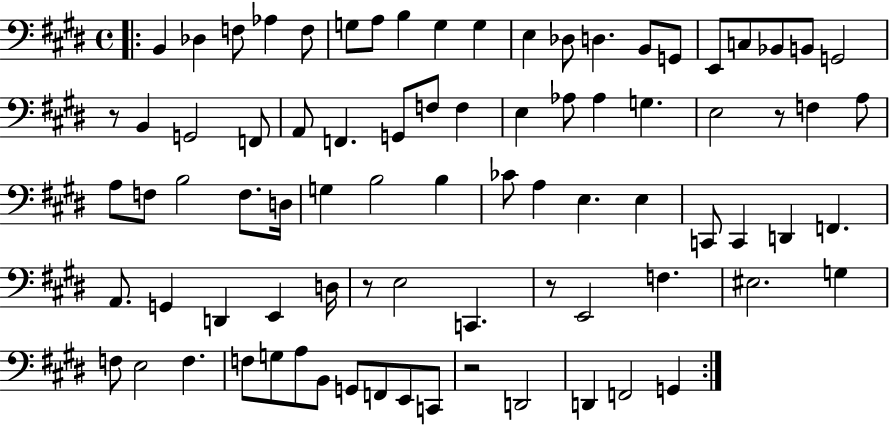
{
  \clef bass
  \time 4/4
  \defaultTimeSignature
  \key e \major
  \repeat volta 2 { \bar ".|:" b,4 des4 f8 aes4 f8 | g8 a8 b4 g4 g4 | e4 des8 d4. b,8 g,8 | e,8 c8 bes,8 b,8 g,2 | \break r8 b,4 g,2 f,8 | a,8 f,4. g,8 f8 f4 | e4 aes8 aes4 g4. | e2 r8 f4 a8 | \break a8 f8 b2 f8. d16 | g4 b2 b4 | ces'8 a4 e4. e4 | c,8 c,4 d,4 f,4. | \break a,8. g,4 d,4 e,4 d16 | r8 e2 c,4. | r8 e,2 f4. | eis2. g4 | \break f8 e2 f4. | f8 g8 a8 b,8 g,8 f,8 e,8 c,8 | r2 d,2 | d,4 f,2 g,4 | \break }
}